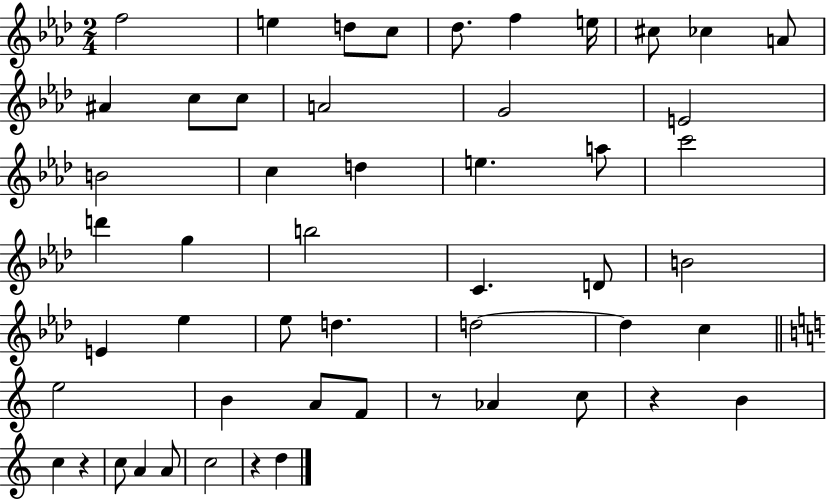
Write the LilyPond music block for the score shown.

{
  \clef treble
  \numericTimeSignature
  \time 2/4
  \key aes \major
  f''2 | e''4 d''8 c''8 | des''8. f''4 e''16 | cis''8 ces''4 a'8 | \break ais'4 c''8 c''8 | a'2 | g'2 | e'2 | \break b'2 | c''4 d''4 | e''4. a''8 | c'''2 | \break d'''4 g''4 | b''2 | c'4. d'8 | b'2 | \break e'4 ees''4 | ees''8 d''4. | d''2~ | d''4 c''4 | \break \bar "||" \break \key c \major e''2 | b'4 a'8 f'8 | r8 aes'4 c''8 | r4 b'4 | \break c''4 r4 | c''8 a'4 a'8 | c''2 | r4 d''4 | \break \bar "|."
}